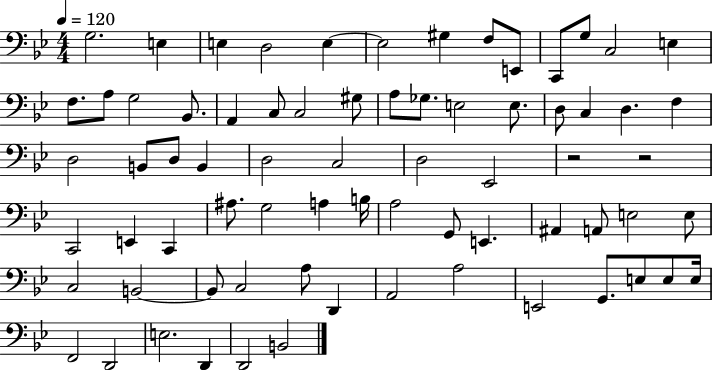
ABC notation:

X:1
T:
M:4/4
L:1/8
Q:1/4=120
K:Bb clef=bass
G,6 =E,2 | =E,2 D,4 =E,2- | =E,4 ^G,2 F, =E,, | C,, G, C,4 =E,2 |
F,3/2 A, G,4 B,,3/2 | A,,2 C, C,4 ^G, | A, _G,3/2 =E,4 =E,3/2 | D, C,2 D,3 F,2 |
D,4 =B,, D, =B,,2 | D,4 C,4 | D,4 E,,4 | z4 z4 |
C,,4 =E,,2 C,,2 | ^A,3/2 G,4 =A,2 =B,/2 | A,4 G,, =E,,3 | ^A,,2 =A,, =E,4 =E, |
C,4 =B,,4- | =B,, C,4 A, D,,2 | A,,4 A,4 | =E,,4 G,,3/2 =E, =E, =E,/2 |
F,,4 D,,4 | =E,6 D,,2 | D,,4 =B,,4 |]